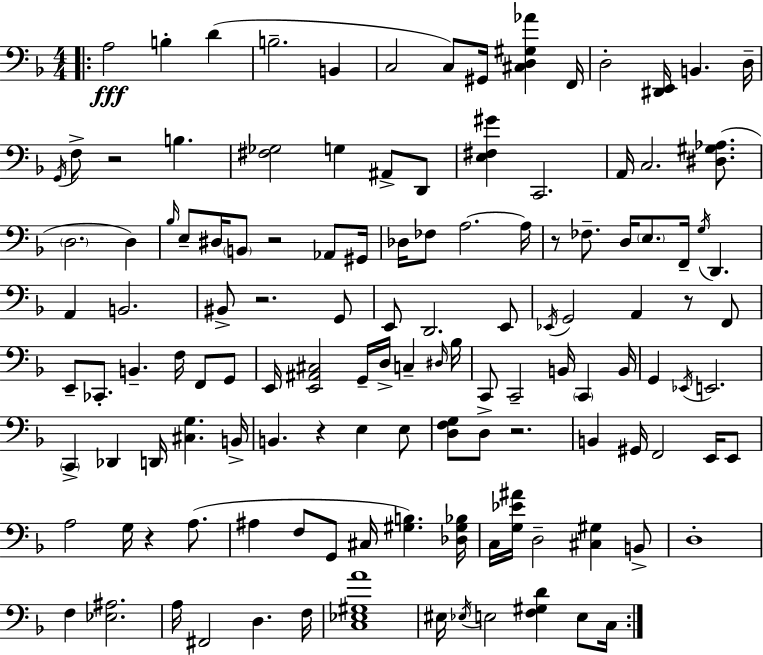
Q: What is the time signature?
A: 4/4